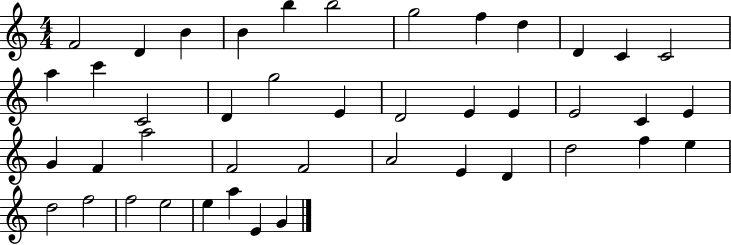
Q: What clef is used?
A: treble